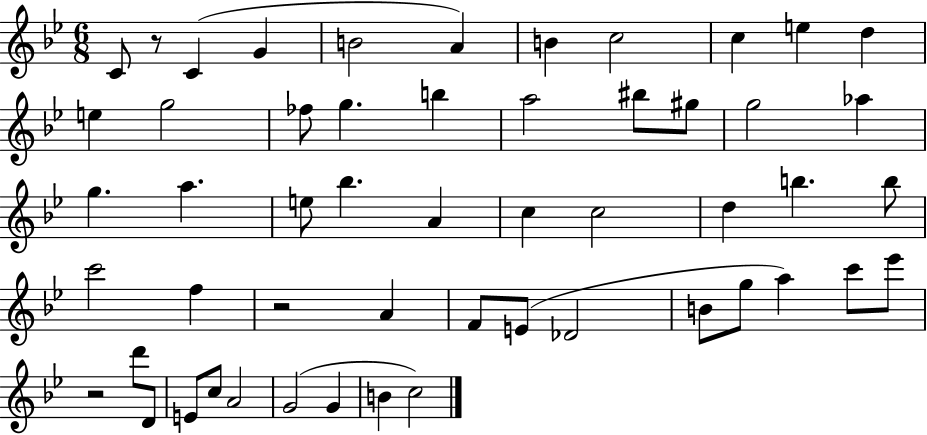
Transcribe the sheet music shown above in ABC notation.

X:1
T:
M:6/8
L:1/8
K:Bb
C z (C2 G2 | =B4 A2) | =B2 c4 | c2 =e2 d2 |
=e2 g4 | _f g3 =b2 | a4 ^b ^g | g4 _a2 |
g3 a3 | =e b3 A2 | c2 c4 | d2 =b3 =b |
c'4 f2 | z4 A2 | F (=E _D4 | =B g a2) c' e' |
z4 d' D | =E c A4 | (G4 G2 | =B2 c4) |]